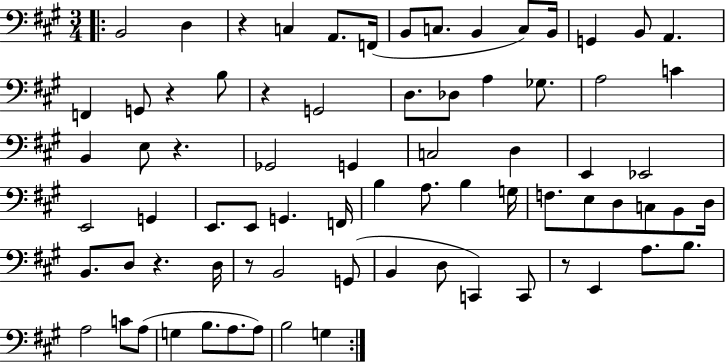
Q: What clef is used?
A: bass